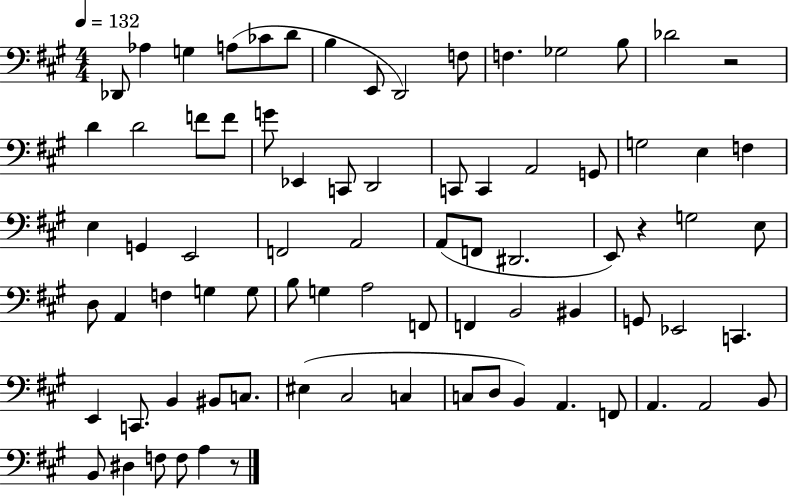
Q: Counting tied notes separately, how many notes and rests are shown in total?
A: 79